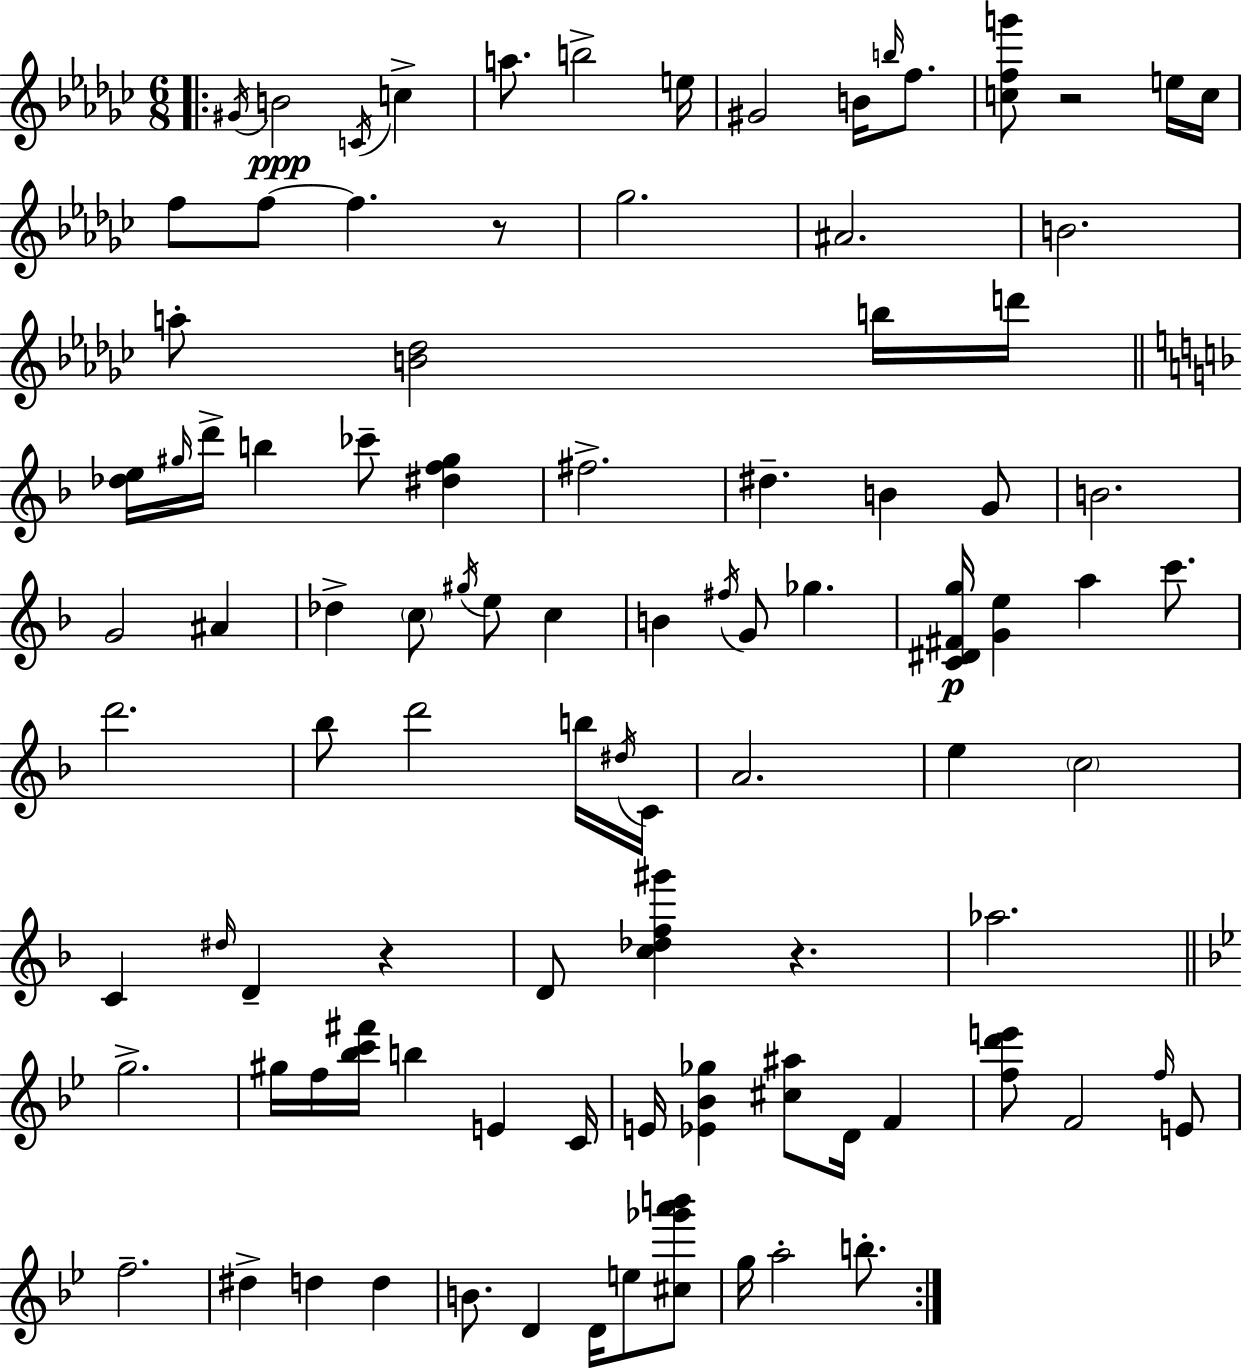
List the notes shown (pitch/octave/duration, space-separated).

{G#4/s} B4/h {C4/s} C5/q A5/e. B5/h E5/s G#4/h B4/s {B5/s} F5/e. [C5,F5,G6]/e R/h E5/s C5/s F5/e F5/e F5/q. R/e Gb5/h. A#4/h. B4/h. A5/e [B4,Db5]/h B5/s D6/s [Db5,E5]/s {G#5/s} D6/s B5/q Cb6/e [D#5,F5,G#5]/q F#5/h. D#5/q. B4/q G4/e B4/h. G4/h A#4/q Db5/q C5/e {G#5/s} E5/e C5/q B4/q {F#5/s} G4/e Gb5/q. [C4,D#4,F#4,G5]/s [G4,E5]/q A5/q C6/e. D6/h. Bb5/e D6/h B5/s {D#5/s} C4/s A4/h. E5/q C5/h C4/q {D#5/s} D4/q R/q D4/e [C5,Db5,F5,G#6]/q R/q. Ab5/h. G5/h. G#5/s F5/s [Bb5,C6,F#6]/s B5/q E4/q C4/s E4/s [Eb4,Bb4,Gb5]/q [C#5,A#5]/e D4/s F4/q [F5,D6,E6]/e F4/h {F5/s} E4/e F5/h. D#5/q D5/q D5/q B4/e. D4/q D4/s E5/e [C#5,Gb6,A6,B6]/e G5/s A5/h B5/e.